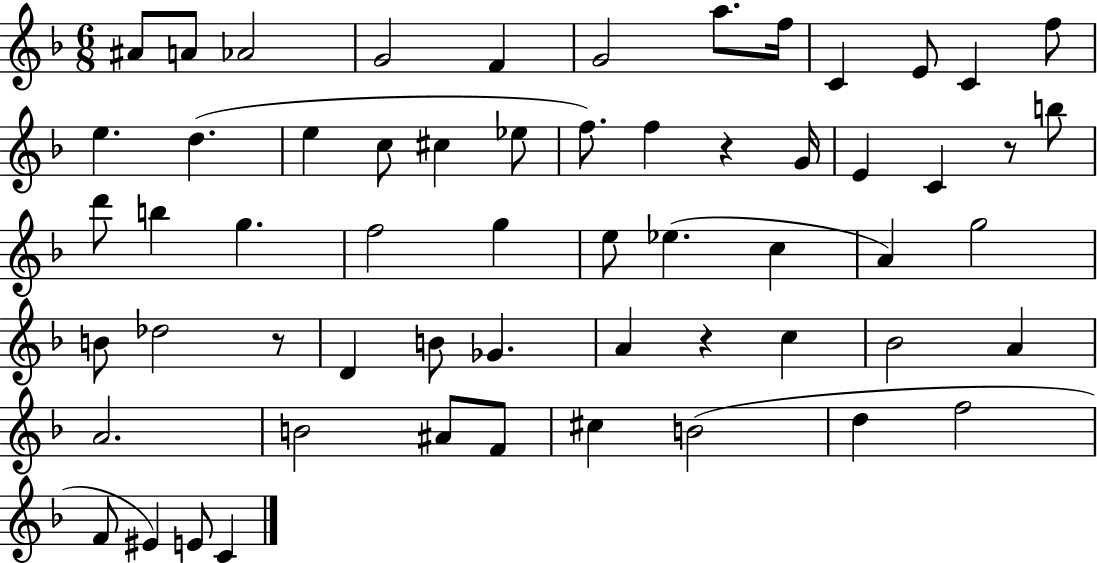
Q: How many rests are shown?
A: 4